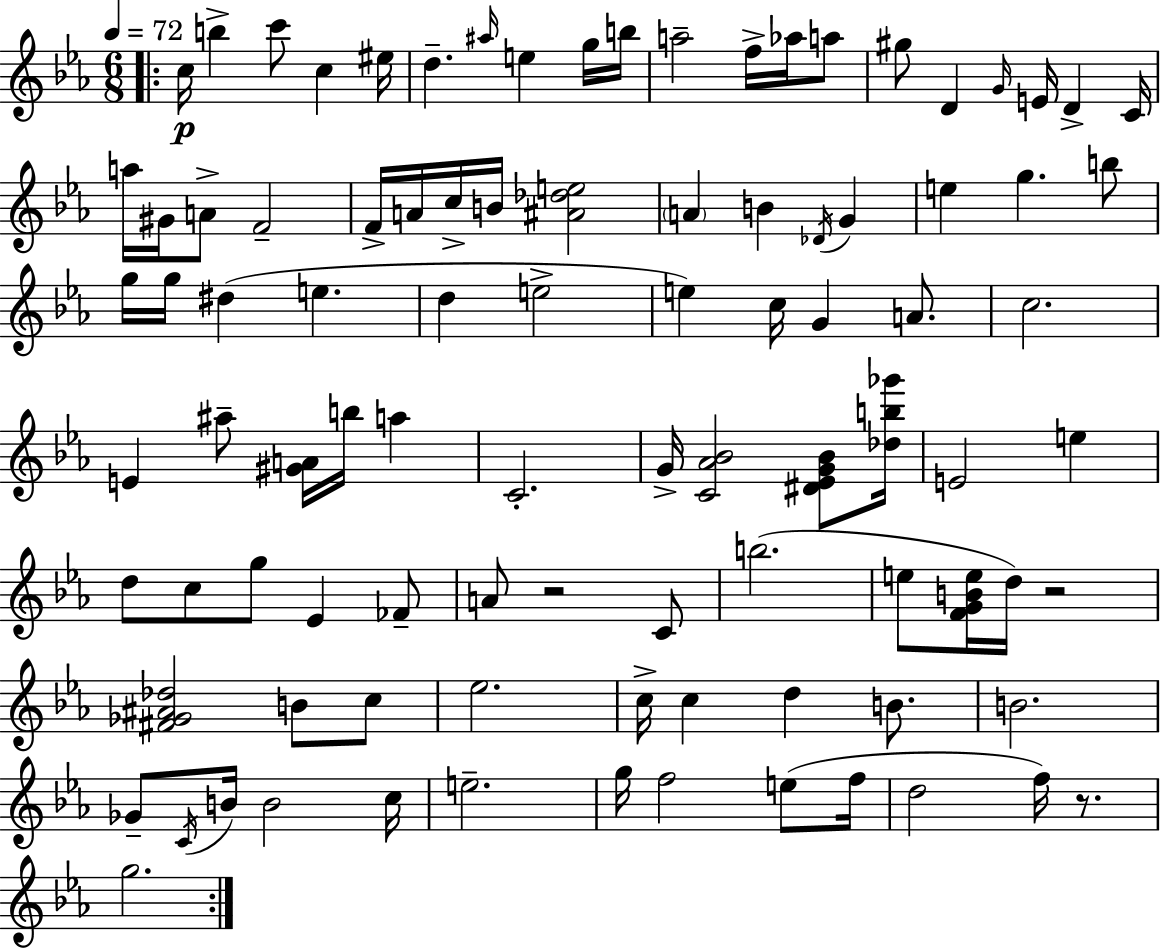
X:1
T:
M:6/8
L:1/8
Q:1/4=72
K:Eb
|: !p!c/2 !accent!=b2 c' c2 ^e/2 | !tenuto!d3 {^a/2} =e2 g/2 =b/2 | !tenuto!=a4 !accent!f/2 _a/2 =a | ^g D2 {=G/2} =E/2 !accent!D2 C/2 |
=a/2 ^G/2 !accent!=A !tenuto!F4 | !accent!F/2 =A/2 !accent!c/2 =B/2 [^A_d=e]4 | =A2 =B2 {/_D/2} G2 | =e2 g3 =b |
g/2 g/2 (^d2 =e3 | d2 !accent!=e4 | =e2) c/2 G2 =A3/2 | c6 |
=E2 !tenuto!^a [^G=A]/2 =b/2 =a2 | .C6 | !accent!G/2 [CAB]4 [^DEGB] [_d=b_g']/2 | =E4 =e2 |
d c g E2 !tenuto!_F | =A z4 C | (=b6 | =e [FG=B=e]/2 d/2) z4 |
[^F_G^A_d]4 =B c | e6 | !accent!c/2 c2 d2 =B3/2 | =B6 |
!tenuto!_G {/C/2} =B/2 =B4 c/2 | !tenuto!=e6 | g/2 f4 (=e f/2 | d4 f/2) z3/2 |
g6 :|